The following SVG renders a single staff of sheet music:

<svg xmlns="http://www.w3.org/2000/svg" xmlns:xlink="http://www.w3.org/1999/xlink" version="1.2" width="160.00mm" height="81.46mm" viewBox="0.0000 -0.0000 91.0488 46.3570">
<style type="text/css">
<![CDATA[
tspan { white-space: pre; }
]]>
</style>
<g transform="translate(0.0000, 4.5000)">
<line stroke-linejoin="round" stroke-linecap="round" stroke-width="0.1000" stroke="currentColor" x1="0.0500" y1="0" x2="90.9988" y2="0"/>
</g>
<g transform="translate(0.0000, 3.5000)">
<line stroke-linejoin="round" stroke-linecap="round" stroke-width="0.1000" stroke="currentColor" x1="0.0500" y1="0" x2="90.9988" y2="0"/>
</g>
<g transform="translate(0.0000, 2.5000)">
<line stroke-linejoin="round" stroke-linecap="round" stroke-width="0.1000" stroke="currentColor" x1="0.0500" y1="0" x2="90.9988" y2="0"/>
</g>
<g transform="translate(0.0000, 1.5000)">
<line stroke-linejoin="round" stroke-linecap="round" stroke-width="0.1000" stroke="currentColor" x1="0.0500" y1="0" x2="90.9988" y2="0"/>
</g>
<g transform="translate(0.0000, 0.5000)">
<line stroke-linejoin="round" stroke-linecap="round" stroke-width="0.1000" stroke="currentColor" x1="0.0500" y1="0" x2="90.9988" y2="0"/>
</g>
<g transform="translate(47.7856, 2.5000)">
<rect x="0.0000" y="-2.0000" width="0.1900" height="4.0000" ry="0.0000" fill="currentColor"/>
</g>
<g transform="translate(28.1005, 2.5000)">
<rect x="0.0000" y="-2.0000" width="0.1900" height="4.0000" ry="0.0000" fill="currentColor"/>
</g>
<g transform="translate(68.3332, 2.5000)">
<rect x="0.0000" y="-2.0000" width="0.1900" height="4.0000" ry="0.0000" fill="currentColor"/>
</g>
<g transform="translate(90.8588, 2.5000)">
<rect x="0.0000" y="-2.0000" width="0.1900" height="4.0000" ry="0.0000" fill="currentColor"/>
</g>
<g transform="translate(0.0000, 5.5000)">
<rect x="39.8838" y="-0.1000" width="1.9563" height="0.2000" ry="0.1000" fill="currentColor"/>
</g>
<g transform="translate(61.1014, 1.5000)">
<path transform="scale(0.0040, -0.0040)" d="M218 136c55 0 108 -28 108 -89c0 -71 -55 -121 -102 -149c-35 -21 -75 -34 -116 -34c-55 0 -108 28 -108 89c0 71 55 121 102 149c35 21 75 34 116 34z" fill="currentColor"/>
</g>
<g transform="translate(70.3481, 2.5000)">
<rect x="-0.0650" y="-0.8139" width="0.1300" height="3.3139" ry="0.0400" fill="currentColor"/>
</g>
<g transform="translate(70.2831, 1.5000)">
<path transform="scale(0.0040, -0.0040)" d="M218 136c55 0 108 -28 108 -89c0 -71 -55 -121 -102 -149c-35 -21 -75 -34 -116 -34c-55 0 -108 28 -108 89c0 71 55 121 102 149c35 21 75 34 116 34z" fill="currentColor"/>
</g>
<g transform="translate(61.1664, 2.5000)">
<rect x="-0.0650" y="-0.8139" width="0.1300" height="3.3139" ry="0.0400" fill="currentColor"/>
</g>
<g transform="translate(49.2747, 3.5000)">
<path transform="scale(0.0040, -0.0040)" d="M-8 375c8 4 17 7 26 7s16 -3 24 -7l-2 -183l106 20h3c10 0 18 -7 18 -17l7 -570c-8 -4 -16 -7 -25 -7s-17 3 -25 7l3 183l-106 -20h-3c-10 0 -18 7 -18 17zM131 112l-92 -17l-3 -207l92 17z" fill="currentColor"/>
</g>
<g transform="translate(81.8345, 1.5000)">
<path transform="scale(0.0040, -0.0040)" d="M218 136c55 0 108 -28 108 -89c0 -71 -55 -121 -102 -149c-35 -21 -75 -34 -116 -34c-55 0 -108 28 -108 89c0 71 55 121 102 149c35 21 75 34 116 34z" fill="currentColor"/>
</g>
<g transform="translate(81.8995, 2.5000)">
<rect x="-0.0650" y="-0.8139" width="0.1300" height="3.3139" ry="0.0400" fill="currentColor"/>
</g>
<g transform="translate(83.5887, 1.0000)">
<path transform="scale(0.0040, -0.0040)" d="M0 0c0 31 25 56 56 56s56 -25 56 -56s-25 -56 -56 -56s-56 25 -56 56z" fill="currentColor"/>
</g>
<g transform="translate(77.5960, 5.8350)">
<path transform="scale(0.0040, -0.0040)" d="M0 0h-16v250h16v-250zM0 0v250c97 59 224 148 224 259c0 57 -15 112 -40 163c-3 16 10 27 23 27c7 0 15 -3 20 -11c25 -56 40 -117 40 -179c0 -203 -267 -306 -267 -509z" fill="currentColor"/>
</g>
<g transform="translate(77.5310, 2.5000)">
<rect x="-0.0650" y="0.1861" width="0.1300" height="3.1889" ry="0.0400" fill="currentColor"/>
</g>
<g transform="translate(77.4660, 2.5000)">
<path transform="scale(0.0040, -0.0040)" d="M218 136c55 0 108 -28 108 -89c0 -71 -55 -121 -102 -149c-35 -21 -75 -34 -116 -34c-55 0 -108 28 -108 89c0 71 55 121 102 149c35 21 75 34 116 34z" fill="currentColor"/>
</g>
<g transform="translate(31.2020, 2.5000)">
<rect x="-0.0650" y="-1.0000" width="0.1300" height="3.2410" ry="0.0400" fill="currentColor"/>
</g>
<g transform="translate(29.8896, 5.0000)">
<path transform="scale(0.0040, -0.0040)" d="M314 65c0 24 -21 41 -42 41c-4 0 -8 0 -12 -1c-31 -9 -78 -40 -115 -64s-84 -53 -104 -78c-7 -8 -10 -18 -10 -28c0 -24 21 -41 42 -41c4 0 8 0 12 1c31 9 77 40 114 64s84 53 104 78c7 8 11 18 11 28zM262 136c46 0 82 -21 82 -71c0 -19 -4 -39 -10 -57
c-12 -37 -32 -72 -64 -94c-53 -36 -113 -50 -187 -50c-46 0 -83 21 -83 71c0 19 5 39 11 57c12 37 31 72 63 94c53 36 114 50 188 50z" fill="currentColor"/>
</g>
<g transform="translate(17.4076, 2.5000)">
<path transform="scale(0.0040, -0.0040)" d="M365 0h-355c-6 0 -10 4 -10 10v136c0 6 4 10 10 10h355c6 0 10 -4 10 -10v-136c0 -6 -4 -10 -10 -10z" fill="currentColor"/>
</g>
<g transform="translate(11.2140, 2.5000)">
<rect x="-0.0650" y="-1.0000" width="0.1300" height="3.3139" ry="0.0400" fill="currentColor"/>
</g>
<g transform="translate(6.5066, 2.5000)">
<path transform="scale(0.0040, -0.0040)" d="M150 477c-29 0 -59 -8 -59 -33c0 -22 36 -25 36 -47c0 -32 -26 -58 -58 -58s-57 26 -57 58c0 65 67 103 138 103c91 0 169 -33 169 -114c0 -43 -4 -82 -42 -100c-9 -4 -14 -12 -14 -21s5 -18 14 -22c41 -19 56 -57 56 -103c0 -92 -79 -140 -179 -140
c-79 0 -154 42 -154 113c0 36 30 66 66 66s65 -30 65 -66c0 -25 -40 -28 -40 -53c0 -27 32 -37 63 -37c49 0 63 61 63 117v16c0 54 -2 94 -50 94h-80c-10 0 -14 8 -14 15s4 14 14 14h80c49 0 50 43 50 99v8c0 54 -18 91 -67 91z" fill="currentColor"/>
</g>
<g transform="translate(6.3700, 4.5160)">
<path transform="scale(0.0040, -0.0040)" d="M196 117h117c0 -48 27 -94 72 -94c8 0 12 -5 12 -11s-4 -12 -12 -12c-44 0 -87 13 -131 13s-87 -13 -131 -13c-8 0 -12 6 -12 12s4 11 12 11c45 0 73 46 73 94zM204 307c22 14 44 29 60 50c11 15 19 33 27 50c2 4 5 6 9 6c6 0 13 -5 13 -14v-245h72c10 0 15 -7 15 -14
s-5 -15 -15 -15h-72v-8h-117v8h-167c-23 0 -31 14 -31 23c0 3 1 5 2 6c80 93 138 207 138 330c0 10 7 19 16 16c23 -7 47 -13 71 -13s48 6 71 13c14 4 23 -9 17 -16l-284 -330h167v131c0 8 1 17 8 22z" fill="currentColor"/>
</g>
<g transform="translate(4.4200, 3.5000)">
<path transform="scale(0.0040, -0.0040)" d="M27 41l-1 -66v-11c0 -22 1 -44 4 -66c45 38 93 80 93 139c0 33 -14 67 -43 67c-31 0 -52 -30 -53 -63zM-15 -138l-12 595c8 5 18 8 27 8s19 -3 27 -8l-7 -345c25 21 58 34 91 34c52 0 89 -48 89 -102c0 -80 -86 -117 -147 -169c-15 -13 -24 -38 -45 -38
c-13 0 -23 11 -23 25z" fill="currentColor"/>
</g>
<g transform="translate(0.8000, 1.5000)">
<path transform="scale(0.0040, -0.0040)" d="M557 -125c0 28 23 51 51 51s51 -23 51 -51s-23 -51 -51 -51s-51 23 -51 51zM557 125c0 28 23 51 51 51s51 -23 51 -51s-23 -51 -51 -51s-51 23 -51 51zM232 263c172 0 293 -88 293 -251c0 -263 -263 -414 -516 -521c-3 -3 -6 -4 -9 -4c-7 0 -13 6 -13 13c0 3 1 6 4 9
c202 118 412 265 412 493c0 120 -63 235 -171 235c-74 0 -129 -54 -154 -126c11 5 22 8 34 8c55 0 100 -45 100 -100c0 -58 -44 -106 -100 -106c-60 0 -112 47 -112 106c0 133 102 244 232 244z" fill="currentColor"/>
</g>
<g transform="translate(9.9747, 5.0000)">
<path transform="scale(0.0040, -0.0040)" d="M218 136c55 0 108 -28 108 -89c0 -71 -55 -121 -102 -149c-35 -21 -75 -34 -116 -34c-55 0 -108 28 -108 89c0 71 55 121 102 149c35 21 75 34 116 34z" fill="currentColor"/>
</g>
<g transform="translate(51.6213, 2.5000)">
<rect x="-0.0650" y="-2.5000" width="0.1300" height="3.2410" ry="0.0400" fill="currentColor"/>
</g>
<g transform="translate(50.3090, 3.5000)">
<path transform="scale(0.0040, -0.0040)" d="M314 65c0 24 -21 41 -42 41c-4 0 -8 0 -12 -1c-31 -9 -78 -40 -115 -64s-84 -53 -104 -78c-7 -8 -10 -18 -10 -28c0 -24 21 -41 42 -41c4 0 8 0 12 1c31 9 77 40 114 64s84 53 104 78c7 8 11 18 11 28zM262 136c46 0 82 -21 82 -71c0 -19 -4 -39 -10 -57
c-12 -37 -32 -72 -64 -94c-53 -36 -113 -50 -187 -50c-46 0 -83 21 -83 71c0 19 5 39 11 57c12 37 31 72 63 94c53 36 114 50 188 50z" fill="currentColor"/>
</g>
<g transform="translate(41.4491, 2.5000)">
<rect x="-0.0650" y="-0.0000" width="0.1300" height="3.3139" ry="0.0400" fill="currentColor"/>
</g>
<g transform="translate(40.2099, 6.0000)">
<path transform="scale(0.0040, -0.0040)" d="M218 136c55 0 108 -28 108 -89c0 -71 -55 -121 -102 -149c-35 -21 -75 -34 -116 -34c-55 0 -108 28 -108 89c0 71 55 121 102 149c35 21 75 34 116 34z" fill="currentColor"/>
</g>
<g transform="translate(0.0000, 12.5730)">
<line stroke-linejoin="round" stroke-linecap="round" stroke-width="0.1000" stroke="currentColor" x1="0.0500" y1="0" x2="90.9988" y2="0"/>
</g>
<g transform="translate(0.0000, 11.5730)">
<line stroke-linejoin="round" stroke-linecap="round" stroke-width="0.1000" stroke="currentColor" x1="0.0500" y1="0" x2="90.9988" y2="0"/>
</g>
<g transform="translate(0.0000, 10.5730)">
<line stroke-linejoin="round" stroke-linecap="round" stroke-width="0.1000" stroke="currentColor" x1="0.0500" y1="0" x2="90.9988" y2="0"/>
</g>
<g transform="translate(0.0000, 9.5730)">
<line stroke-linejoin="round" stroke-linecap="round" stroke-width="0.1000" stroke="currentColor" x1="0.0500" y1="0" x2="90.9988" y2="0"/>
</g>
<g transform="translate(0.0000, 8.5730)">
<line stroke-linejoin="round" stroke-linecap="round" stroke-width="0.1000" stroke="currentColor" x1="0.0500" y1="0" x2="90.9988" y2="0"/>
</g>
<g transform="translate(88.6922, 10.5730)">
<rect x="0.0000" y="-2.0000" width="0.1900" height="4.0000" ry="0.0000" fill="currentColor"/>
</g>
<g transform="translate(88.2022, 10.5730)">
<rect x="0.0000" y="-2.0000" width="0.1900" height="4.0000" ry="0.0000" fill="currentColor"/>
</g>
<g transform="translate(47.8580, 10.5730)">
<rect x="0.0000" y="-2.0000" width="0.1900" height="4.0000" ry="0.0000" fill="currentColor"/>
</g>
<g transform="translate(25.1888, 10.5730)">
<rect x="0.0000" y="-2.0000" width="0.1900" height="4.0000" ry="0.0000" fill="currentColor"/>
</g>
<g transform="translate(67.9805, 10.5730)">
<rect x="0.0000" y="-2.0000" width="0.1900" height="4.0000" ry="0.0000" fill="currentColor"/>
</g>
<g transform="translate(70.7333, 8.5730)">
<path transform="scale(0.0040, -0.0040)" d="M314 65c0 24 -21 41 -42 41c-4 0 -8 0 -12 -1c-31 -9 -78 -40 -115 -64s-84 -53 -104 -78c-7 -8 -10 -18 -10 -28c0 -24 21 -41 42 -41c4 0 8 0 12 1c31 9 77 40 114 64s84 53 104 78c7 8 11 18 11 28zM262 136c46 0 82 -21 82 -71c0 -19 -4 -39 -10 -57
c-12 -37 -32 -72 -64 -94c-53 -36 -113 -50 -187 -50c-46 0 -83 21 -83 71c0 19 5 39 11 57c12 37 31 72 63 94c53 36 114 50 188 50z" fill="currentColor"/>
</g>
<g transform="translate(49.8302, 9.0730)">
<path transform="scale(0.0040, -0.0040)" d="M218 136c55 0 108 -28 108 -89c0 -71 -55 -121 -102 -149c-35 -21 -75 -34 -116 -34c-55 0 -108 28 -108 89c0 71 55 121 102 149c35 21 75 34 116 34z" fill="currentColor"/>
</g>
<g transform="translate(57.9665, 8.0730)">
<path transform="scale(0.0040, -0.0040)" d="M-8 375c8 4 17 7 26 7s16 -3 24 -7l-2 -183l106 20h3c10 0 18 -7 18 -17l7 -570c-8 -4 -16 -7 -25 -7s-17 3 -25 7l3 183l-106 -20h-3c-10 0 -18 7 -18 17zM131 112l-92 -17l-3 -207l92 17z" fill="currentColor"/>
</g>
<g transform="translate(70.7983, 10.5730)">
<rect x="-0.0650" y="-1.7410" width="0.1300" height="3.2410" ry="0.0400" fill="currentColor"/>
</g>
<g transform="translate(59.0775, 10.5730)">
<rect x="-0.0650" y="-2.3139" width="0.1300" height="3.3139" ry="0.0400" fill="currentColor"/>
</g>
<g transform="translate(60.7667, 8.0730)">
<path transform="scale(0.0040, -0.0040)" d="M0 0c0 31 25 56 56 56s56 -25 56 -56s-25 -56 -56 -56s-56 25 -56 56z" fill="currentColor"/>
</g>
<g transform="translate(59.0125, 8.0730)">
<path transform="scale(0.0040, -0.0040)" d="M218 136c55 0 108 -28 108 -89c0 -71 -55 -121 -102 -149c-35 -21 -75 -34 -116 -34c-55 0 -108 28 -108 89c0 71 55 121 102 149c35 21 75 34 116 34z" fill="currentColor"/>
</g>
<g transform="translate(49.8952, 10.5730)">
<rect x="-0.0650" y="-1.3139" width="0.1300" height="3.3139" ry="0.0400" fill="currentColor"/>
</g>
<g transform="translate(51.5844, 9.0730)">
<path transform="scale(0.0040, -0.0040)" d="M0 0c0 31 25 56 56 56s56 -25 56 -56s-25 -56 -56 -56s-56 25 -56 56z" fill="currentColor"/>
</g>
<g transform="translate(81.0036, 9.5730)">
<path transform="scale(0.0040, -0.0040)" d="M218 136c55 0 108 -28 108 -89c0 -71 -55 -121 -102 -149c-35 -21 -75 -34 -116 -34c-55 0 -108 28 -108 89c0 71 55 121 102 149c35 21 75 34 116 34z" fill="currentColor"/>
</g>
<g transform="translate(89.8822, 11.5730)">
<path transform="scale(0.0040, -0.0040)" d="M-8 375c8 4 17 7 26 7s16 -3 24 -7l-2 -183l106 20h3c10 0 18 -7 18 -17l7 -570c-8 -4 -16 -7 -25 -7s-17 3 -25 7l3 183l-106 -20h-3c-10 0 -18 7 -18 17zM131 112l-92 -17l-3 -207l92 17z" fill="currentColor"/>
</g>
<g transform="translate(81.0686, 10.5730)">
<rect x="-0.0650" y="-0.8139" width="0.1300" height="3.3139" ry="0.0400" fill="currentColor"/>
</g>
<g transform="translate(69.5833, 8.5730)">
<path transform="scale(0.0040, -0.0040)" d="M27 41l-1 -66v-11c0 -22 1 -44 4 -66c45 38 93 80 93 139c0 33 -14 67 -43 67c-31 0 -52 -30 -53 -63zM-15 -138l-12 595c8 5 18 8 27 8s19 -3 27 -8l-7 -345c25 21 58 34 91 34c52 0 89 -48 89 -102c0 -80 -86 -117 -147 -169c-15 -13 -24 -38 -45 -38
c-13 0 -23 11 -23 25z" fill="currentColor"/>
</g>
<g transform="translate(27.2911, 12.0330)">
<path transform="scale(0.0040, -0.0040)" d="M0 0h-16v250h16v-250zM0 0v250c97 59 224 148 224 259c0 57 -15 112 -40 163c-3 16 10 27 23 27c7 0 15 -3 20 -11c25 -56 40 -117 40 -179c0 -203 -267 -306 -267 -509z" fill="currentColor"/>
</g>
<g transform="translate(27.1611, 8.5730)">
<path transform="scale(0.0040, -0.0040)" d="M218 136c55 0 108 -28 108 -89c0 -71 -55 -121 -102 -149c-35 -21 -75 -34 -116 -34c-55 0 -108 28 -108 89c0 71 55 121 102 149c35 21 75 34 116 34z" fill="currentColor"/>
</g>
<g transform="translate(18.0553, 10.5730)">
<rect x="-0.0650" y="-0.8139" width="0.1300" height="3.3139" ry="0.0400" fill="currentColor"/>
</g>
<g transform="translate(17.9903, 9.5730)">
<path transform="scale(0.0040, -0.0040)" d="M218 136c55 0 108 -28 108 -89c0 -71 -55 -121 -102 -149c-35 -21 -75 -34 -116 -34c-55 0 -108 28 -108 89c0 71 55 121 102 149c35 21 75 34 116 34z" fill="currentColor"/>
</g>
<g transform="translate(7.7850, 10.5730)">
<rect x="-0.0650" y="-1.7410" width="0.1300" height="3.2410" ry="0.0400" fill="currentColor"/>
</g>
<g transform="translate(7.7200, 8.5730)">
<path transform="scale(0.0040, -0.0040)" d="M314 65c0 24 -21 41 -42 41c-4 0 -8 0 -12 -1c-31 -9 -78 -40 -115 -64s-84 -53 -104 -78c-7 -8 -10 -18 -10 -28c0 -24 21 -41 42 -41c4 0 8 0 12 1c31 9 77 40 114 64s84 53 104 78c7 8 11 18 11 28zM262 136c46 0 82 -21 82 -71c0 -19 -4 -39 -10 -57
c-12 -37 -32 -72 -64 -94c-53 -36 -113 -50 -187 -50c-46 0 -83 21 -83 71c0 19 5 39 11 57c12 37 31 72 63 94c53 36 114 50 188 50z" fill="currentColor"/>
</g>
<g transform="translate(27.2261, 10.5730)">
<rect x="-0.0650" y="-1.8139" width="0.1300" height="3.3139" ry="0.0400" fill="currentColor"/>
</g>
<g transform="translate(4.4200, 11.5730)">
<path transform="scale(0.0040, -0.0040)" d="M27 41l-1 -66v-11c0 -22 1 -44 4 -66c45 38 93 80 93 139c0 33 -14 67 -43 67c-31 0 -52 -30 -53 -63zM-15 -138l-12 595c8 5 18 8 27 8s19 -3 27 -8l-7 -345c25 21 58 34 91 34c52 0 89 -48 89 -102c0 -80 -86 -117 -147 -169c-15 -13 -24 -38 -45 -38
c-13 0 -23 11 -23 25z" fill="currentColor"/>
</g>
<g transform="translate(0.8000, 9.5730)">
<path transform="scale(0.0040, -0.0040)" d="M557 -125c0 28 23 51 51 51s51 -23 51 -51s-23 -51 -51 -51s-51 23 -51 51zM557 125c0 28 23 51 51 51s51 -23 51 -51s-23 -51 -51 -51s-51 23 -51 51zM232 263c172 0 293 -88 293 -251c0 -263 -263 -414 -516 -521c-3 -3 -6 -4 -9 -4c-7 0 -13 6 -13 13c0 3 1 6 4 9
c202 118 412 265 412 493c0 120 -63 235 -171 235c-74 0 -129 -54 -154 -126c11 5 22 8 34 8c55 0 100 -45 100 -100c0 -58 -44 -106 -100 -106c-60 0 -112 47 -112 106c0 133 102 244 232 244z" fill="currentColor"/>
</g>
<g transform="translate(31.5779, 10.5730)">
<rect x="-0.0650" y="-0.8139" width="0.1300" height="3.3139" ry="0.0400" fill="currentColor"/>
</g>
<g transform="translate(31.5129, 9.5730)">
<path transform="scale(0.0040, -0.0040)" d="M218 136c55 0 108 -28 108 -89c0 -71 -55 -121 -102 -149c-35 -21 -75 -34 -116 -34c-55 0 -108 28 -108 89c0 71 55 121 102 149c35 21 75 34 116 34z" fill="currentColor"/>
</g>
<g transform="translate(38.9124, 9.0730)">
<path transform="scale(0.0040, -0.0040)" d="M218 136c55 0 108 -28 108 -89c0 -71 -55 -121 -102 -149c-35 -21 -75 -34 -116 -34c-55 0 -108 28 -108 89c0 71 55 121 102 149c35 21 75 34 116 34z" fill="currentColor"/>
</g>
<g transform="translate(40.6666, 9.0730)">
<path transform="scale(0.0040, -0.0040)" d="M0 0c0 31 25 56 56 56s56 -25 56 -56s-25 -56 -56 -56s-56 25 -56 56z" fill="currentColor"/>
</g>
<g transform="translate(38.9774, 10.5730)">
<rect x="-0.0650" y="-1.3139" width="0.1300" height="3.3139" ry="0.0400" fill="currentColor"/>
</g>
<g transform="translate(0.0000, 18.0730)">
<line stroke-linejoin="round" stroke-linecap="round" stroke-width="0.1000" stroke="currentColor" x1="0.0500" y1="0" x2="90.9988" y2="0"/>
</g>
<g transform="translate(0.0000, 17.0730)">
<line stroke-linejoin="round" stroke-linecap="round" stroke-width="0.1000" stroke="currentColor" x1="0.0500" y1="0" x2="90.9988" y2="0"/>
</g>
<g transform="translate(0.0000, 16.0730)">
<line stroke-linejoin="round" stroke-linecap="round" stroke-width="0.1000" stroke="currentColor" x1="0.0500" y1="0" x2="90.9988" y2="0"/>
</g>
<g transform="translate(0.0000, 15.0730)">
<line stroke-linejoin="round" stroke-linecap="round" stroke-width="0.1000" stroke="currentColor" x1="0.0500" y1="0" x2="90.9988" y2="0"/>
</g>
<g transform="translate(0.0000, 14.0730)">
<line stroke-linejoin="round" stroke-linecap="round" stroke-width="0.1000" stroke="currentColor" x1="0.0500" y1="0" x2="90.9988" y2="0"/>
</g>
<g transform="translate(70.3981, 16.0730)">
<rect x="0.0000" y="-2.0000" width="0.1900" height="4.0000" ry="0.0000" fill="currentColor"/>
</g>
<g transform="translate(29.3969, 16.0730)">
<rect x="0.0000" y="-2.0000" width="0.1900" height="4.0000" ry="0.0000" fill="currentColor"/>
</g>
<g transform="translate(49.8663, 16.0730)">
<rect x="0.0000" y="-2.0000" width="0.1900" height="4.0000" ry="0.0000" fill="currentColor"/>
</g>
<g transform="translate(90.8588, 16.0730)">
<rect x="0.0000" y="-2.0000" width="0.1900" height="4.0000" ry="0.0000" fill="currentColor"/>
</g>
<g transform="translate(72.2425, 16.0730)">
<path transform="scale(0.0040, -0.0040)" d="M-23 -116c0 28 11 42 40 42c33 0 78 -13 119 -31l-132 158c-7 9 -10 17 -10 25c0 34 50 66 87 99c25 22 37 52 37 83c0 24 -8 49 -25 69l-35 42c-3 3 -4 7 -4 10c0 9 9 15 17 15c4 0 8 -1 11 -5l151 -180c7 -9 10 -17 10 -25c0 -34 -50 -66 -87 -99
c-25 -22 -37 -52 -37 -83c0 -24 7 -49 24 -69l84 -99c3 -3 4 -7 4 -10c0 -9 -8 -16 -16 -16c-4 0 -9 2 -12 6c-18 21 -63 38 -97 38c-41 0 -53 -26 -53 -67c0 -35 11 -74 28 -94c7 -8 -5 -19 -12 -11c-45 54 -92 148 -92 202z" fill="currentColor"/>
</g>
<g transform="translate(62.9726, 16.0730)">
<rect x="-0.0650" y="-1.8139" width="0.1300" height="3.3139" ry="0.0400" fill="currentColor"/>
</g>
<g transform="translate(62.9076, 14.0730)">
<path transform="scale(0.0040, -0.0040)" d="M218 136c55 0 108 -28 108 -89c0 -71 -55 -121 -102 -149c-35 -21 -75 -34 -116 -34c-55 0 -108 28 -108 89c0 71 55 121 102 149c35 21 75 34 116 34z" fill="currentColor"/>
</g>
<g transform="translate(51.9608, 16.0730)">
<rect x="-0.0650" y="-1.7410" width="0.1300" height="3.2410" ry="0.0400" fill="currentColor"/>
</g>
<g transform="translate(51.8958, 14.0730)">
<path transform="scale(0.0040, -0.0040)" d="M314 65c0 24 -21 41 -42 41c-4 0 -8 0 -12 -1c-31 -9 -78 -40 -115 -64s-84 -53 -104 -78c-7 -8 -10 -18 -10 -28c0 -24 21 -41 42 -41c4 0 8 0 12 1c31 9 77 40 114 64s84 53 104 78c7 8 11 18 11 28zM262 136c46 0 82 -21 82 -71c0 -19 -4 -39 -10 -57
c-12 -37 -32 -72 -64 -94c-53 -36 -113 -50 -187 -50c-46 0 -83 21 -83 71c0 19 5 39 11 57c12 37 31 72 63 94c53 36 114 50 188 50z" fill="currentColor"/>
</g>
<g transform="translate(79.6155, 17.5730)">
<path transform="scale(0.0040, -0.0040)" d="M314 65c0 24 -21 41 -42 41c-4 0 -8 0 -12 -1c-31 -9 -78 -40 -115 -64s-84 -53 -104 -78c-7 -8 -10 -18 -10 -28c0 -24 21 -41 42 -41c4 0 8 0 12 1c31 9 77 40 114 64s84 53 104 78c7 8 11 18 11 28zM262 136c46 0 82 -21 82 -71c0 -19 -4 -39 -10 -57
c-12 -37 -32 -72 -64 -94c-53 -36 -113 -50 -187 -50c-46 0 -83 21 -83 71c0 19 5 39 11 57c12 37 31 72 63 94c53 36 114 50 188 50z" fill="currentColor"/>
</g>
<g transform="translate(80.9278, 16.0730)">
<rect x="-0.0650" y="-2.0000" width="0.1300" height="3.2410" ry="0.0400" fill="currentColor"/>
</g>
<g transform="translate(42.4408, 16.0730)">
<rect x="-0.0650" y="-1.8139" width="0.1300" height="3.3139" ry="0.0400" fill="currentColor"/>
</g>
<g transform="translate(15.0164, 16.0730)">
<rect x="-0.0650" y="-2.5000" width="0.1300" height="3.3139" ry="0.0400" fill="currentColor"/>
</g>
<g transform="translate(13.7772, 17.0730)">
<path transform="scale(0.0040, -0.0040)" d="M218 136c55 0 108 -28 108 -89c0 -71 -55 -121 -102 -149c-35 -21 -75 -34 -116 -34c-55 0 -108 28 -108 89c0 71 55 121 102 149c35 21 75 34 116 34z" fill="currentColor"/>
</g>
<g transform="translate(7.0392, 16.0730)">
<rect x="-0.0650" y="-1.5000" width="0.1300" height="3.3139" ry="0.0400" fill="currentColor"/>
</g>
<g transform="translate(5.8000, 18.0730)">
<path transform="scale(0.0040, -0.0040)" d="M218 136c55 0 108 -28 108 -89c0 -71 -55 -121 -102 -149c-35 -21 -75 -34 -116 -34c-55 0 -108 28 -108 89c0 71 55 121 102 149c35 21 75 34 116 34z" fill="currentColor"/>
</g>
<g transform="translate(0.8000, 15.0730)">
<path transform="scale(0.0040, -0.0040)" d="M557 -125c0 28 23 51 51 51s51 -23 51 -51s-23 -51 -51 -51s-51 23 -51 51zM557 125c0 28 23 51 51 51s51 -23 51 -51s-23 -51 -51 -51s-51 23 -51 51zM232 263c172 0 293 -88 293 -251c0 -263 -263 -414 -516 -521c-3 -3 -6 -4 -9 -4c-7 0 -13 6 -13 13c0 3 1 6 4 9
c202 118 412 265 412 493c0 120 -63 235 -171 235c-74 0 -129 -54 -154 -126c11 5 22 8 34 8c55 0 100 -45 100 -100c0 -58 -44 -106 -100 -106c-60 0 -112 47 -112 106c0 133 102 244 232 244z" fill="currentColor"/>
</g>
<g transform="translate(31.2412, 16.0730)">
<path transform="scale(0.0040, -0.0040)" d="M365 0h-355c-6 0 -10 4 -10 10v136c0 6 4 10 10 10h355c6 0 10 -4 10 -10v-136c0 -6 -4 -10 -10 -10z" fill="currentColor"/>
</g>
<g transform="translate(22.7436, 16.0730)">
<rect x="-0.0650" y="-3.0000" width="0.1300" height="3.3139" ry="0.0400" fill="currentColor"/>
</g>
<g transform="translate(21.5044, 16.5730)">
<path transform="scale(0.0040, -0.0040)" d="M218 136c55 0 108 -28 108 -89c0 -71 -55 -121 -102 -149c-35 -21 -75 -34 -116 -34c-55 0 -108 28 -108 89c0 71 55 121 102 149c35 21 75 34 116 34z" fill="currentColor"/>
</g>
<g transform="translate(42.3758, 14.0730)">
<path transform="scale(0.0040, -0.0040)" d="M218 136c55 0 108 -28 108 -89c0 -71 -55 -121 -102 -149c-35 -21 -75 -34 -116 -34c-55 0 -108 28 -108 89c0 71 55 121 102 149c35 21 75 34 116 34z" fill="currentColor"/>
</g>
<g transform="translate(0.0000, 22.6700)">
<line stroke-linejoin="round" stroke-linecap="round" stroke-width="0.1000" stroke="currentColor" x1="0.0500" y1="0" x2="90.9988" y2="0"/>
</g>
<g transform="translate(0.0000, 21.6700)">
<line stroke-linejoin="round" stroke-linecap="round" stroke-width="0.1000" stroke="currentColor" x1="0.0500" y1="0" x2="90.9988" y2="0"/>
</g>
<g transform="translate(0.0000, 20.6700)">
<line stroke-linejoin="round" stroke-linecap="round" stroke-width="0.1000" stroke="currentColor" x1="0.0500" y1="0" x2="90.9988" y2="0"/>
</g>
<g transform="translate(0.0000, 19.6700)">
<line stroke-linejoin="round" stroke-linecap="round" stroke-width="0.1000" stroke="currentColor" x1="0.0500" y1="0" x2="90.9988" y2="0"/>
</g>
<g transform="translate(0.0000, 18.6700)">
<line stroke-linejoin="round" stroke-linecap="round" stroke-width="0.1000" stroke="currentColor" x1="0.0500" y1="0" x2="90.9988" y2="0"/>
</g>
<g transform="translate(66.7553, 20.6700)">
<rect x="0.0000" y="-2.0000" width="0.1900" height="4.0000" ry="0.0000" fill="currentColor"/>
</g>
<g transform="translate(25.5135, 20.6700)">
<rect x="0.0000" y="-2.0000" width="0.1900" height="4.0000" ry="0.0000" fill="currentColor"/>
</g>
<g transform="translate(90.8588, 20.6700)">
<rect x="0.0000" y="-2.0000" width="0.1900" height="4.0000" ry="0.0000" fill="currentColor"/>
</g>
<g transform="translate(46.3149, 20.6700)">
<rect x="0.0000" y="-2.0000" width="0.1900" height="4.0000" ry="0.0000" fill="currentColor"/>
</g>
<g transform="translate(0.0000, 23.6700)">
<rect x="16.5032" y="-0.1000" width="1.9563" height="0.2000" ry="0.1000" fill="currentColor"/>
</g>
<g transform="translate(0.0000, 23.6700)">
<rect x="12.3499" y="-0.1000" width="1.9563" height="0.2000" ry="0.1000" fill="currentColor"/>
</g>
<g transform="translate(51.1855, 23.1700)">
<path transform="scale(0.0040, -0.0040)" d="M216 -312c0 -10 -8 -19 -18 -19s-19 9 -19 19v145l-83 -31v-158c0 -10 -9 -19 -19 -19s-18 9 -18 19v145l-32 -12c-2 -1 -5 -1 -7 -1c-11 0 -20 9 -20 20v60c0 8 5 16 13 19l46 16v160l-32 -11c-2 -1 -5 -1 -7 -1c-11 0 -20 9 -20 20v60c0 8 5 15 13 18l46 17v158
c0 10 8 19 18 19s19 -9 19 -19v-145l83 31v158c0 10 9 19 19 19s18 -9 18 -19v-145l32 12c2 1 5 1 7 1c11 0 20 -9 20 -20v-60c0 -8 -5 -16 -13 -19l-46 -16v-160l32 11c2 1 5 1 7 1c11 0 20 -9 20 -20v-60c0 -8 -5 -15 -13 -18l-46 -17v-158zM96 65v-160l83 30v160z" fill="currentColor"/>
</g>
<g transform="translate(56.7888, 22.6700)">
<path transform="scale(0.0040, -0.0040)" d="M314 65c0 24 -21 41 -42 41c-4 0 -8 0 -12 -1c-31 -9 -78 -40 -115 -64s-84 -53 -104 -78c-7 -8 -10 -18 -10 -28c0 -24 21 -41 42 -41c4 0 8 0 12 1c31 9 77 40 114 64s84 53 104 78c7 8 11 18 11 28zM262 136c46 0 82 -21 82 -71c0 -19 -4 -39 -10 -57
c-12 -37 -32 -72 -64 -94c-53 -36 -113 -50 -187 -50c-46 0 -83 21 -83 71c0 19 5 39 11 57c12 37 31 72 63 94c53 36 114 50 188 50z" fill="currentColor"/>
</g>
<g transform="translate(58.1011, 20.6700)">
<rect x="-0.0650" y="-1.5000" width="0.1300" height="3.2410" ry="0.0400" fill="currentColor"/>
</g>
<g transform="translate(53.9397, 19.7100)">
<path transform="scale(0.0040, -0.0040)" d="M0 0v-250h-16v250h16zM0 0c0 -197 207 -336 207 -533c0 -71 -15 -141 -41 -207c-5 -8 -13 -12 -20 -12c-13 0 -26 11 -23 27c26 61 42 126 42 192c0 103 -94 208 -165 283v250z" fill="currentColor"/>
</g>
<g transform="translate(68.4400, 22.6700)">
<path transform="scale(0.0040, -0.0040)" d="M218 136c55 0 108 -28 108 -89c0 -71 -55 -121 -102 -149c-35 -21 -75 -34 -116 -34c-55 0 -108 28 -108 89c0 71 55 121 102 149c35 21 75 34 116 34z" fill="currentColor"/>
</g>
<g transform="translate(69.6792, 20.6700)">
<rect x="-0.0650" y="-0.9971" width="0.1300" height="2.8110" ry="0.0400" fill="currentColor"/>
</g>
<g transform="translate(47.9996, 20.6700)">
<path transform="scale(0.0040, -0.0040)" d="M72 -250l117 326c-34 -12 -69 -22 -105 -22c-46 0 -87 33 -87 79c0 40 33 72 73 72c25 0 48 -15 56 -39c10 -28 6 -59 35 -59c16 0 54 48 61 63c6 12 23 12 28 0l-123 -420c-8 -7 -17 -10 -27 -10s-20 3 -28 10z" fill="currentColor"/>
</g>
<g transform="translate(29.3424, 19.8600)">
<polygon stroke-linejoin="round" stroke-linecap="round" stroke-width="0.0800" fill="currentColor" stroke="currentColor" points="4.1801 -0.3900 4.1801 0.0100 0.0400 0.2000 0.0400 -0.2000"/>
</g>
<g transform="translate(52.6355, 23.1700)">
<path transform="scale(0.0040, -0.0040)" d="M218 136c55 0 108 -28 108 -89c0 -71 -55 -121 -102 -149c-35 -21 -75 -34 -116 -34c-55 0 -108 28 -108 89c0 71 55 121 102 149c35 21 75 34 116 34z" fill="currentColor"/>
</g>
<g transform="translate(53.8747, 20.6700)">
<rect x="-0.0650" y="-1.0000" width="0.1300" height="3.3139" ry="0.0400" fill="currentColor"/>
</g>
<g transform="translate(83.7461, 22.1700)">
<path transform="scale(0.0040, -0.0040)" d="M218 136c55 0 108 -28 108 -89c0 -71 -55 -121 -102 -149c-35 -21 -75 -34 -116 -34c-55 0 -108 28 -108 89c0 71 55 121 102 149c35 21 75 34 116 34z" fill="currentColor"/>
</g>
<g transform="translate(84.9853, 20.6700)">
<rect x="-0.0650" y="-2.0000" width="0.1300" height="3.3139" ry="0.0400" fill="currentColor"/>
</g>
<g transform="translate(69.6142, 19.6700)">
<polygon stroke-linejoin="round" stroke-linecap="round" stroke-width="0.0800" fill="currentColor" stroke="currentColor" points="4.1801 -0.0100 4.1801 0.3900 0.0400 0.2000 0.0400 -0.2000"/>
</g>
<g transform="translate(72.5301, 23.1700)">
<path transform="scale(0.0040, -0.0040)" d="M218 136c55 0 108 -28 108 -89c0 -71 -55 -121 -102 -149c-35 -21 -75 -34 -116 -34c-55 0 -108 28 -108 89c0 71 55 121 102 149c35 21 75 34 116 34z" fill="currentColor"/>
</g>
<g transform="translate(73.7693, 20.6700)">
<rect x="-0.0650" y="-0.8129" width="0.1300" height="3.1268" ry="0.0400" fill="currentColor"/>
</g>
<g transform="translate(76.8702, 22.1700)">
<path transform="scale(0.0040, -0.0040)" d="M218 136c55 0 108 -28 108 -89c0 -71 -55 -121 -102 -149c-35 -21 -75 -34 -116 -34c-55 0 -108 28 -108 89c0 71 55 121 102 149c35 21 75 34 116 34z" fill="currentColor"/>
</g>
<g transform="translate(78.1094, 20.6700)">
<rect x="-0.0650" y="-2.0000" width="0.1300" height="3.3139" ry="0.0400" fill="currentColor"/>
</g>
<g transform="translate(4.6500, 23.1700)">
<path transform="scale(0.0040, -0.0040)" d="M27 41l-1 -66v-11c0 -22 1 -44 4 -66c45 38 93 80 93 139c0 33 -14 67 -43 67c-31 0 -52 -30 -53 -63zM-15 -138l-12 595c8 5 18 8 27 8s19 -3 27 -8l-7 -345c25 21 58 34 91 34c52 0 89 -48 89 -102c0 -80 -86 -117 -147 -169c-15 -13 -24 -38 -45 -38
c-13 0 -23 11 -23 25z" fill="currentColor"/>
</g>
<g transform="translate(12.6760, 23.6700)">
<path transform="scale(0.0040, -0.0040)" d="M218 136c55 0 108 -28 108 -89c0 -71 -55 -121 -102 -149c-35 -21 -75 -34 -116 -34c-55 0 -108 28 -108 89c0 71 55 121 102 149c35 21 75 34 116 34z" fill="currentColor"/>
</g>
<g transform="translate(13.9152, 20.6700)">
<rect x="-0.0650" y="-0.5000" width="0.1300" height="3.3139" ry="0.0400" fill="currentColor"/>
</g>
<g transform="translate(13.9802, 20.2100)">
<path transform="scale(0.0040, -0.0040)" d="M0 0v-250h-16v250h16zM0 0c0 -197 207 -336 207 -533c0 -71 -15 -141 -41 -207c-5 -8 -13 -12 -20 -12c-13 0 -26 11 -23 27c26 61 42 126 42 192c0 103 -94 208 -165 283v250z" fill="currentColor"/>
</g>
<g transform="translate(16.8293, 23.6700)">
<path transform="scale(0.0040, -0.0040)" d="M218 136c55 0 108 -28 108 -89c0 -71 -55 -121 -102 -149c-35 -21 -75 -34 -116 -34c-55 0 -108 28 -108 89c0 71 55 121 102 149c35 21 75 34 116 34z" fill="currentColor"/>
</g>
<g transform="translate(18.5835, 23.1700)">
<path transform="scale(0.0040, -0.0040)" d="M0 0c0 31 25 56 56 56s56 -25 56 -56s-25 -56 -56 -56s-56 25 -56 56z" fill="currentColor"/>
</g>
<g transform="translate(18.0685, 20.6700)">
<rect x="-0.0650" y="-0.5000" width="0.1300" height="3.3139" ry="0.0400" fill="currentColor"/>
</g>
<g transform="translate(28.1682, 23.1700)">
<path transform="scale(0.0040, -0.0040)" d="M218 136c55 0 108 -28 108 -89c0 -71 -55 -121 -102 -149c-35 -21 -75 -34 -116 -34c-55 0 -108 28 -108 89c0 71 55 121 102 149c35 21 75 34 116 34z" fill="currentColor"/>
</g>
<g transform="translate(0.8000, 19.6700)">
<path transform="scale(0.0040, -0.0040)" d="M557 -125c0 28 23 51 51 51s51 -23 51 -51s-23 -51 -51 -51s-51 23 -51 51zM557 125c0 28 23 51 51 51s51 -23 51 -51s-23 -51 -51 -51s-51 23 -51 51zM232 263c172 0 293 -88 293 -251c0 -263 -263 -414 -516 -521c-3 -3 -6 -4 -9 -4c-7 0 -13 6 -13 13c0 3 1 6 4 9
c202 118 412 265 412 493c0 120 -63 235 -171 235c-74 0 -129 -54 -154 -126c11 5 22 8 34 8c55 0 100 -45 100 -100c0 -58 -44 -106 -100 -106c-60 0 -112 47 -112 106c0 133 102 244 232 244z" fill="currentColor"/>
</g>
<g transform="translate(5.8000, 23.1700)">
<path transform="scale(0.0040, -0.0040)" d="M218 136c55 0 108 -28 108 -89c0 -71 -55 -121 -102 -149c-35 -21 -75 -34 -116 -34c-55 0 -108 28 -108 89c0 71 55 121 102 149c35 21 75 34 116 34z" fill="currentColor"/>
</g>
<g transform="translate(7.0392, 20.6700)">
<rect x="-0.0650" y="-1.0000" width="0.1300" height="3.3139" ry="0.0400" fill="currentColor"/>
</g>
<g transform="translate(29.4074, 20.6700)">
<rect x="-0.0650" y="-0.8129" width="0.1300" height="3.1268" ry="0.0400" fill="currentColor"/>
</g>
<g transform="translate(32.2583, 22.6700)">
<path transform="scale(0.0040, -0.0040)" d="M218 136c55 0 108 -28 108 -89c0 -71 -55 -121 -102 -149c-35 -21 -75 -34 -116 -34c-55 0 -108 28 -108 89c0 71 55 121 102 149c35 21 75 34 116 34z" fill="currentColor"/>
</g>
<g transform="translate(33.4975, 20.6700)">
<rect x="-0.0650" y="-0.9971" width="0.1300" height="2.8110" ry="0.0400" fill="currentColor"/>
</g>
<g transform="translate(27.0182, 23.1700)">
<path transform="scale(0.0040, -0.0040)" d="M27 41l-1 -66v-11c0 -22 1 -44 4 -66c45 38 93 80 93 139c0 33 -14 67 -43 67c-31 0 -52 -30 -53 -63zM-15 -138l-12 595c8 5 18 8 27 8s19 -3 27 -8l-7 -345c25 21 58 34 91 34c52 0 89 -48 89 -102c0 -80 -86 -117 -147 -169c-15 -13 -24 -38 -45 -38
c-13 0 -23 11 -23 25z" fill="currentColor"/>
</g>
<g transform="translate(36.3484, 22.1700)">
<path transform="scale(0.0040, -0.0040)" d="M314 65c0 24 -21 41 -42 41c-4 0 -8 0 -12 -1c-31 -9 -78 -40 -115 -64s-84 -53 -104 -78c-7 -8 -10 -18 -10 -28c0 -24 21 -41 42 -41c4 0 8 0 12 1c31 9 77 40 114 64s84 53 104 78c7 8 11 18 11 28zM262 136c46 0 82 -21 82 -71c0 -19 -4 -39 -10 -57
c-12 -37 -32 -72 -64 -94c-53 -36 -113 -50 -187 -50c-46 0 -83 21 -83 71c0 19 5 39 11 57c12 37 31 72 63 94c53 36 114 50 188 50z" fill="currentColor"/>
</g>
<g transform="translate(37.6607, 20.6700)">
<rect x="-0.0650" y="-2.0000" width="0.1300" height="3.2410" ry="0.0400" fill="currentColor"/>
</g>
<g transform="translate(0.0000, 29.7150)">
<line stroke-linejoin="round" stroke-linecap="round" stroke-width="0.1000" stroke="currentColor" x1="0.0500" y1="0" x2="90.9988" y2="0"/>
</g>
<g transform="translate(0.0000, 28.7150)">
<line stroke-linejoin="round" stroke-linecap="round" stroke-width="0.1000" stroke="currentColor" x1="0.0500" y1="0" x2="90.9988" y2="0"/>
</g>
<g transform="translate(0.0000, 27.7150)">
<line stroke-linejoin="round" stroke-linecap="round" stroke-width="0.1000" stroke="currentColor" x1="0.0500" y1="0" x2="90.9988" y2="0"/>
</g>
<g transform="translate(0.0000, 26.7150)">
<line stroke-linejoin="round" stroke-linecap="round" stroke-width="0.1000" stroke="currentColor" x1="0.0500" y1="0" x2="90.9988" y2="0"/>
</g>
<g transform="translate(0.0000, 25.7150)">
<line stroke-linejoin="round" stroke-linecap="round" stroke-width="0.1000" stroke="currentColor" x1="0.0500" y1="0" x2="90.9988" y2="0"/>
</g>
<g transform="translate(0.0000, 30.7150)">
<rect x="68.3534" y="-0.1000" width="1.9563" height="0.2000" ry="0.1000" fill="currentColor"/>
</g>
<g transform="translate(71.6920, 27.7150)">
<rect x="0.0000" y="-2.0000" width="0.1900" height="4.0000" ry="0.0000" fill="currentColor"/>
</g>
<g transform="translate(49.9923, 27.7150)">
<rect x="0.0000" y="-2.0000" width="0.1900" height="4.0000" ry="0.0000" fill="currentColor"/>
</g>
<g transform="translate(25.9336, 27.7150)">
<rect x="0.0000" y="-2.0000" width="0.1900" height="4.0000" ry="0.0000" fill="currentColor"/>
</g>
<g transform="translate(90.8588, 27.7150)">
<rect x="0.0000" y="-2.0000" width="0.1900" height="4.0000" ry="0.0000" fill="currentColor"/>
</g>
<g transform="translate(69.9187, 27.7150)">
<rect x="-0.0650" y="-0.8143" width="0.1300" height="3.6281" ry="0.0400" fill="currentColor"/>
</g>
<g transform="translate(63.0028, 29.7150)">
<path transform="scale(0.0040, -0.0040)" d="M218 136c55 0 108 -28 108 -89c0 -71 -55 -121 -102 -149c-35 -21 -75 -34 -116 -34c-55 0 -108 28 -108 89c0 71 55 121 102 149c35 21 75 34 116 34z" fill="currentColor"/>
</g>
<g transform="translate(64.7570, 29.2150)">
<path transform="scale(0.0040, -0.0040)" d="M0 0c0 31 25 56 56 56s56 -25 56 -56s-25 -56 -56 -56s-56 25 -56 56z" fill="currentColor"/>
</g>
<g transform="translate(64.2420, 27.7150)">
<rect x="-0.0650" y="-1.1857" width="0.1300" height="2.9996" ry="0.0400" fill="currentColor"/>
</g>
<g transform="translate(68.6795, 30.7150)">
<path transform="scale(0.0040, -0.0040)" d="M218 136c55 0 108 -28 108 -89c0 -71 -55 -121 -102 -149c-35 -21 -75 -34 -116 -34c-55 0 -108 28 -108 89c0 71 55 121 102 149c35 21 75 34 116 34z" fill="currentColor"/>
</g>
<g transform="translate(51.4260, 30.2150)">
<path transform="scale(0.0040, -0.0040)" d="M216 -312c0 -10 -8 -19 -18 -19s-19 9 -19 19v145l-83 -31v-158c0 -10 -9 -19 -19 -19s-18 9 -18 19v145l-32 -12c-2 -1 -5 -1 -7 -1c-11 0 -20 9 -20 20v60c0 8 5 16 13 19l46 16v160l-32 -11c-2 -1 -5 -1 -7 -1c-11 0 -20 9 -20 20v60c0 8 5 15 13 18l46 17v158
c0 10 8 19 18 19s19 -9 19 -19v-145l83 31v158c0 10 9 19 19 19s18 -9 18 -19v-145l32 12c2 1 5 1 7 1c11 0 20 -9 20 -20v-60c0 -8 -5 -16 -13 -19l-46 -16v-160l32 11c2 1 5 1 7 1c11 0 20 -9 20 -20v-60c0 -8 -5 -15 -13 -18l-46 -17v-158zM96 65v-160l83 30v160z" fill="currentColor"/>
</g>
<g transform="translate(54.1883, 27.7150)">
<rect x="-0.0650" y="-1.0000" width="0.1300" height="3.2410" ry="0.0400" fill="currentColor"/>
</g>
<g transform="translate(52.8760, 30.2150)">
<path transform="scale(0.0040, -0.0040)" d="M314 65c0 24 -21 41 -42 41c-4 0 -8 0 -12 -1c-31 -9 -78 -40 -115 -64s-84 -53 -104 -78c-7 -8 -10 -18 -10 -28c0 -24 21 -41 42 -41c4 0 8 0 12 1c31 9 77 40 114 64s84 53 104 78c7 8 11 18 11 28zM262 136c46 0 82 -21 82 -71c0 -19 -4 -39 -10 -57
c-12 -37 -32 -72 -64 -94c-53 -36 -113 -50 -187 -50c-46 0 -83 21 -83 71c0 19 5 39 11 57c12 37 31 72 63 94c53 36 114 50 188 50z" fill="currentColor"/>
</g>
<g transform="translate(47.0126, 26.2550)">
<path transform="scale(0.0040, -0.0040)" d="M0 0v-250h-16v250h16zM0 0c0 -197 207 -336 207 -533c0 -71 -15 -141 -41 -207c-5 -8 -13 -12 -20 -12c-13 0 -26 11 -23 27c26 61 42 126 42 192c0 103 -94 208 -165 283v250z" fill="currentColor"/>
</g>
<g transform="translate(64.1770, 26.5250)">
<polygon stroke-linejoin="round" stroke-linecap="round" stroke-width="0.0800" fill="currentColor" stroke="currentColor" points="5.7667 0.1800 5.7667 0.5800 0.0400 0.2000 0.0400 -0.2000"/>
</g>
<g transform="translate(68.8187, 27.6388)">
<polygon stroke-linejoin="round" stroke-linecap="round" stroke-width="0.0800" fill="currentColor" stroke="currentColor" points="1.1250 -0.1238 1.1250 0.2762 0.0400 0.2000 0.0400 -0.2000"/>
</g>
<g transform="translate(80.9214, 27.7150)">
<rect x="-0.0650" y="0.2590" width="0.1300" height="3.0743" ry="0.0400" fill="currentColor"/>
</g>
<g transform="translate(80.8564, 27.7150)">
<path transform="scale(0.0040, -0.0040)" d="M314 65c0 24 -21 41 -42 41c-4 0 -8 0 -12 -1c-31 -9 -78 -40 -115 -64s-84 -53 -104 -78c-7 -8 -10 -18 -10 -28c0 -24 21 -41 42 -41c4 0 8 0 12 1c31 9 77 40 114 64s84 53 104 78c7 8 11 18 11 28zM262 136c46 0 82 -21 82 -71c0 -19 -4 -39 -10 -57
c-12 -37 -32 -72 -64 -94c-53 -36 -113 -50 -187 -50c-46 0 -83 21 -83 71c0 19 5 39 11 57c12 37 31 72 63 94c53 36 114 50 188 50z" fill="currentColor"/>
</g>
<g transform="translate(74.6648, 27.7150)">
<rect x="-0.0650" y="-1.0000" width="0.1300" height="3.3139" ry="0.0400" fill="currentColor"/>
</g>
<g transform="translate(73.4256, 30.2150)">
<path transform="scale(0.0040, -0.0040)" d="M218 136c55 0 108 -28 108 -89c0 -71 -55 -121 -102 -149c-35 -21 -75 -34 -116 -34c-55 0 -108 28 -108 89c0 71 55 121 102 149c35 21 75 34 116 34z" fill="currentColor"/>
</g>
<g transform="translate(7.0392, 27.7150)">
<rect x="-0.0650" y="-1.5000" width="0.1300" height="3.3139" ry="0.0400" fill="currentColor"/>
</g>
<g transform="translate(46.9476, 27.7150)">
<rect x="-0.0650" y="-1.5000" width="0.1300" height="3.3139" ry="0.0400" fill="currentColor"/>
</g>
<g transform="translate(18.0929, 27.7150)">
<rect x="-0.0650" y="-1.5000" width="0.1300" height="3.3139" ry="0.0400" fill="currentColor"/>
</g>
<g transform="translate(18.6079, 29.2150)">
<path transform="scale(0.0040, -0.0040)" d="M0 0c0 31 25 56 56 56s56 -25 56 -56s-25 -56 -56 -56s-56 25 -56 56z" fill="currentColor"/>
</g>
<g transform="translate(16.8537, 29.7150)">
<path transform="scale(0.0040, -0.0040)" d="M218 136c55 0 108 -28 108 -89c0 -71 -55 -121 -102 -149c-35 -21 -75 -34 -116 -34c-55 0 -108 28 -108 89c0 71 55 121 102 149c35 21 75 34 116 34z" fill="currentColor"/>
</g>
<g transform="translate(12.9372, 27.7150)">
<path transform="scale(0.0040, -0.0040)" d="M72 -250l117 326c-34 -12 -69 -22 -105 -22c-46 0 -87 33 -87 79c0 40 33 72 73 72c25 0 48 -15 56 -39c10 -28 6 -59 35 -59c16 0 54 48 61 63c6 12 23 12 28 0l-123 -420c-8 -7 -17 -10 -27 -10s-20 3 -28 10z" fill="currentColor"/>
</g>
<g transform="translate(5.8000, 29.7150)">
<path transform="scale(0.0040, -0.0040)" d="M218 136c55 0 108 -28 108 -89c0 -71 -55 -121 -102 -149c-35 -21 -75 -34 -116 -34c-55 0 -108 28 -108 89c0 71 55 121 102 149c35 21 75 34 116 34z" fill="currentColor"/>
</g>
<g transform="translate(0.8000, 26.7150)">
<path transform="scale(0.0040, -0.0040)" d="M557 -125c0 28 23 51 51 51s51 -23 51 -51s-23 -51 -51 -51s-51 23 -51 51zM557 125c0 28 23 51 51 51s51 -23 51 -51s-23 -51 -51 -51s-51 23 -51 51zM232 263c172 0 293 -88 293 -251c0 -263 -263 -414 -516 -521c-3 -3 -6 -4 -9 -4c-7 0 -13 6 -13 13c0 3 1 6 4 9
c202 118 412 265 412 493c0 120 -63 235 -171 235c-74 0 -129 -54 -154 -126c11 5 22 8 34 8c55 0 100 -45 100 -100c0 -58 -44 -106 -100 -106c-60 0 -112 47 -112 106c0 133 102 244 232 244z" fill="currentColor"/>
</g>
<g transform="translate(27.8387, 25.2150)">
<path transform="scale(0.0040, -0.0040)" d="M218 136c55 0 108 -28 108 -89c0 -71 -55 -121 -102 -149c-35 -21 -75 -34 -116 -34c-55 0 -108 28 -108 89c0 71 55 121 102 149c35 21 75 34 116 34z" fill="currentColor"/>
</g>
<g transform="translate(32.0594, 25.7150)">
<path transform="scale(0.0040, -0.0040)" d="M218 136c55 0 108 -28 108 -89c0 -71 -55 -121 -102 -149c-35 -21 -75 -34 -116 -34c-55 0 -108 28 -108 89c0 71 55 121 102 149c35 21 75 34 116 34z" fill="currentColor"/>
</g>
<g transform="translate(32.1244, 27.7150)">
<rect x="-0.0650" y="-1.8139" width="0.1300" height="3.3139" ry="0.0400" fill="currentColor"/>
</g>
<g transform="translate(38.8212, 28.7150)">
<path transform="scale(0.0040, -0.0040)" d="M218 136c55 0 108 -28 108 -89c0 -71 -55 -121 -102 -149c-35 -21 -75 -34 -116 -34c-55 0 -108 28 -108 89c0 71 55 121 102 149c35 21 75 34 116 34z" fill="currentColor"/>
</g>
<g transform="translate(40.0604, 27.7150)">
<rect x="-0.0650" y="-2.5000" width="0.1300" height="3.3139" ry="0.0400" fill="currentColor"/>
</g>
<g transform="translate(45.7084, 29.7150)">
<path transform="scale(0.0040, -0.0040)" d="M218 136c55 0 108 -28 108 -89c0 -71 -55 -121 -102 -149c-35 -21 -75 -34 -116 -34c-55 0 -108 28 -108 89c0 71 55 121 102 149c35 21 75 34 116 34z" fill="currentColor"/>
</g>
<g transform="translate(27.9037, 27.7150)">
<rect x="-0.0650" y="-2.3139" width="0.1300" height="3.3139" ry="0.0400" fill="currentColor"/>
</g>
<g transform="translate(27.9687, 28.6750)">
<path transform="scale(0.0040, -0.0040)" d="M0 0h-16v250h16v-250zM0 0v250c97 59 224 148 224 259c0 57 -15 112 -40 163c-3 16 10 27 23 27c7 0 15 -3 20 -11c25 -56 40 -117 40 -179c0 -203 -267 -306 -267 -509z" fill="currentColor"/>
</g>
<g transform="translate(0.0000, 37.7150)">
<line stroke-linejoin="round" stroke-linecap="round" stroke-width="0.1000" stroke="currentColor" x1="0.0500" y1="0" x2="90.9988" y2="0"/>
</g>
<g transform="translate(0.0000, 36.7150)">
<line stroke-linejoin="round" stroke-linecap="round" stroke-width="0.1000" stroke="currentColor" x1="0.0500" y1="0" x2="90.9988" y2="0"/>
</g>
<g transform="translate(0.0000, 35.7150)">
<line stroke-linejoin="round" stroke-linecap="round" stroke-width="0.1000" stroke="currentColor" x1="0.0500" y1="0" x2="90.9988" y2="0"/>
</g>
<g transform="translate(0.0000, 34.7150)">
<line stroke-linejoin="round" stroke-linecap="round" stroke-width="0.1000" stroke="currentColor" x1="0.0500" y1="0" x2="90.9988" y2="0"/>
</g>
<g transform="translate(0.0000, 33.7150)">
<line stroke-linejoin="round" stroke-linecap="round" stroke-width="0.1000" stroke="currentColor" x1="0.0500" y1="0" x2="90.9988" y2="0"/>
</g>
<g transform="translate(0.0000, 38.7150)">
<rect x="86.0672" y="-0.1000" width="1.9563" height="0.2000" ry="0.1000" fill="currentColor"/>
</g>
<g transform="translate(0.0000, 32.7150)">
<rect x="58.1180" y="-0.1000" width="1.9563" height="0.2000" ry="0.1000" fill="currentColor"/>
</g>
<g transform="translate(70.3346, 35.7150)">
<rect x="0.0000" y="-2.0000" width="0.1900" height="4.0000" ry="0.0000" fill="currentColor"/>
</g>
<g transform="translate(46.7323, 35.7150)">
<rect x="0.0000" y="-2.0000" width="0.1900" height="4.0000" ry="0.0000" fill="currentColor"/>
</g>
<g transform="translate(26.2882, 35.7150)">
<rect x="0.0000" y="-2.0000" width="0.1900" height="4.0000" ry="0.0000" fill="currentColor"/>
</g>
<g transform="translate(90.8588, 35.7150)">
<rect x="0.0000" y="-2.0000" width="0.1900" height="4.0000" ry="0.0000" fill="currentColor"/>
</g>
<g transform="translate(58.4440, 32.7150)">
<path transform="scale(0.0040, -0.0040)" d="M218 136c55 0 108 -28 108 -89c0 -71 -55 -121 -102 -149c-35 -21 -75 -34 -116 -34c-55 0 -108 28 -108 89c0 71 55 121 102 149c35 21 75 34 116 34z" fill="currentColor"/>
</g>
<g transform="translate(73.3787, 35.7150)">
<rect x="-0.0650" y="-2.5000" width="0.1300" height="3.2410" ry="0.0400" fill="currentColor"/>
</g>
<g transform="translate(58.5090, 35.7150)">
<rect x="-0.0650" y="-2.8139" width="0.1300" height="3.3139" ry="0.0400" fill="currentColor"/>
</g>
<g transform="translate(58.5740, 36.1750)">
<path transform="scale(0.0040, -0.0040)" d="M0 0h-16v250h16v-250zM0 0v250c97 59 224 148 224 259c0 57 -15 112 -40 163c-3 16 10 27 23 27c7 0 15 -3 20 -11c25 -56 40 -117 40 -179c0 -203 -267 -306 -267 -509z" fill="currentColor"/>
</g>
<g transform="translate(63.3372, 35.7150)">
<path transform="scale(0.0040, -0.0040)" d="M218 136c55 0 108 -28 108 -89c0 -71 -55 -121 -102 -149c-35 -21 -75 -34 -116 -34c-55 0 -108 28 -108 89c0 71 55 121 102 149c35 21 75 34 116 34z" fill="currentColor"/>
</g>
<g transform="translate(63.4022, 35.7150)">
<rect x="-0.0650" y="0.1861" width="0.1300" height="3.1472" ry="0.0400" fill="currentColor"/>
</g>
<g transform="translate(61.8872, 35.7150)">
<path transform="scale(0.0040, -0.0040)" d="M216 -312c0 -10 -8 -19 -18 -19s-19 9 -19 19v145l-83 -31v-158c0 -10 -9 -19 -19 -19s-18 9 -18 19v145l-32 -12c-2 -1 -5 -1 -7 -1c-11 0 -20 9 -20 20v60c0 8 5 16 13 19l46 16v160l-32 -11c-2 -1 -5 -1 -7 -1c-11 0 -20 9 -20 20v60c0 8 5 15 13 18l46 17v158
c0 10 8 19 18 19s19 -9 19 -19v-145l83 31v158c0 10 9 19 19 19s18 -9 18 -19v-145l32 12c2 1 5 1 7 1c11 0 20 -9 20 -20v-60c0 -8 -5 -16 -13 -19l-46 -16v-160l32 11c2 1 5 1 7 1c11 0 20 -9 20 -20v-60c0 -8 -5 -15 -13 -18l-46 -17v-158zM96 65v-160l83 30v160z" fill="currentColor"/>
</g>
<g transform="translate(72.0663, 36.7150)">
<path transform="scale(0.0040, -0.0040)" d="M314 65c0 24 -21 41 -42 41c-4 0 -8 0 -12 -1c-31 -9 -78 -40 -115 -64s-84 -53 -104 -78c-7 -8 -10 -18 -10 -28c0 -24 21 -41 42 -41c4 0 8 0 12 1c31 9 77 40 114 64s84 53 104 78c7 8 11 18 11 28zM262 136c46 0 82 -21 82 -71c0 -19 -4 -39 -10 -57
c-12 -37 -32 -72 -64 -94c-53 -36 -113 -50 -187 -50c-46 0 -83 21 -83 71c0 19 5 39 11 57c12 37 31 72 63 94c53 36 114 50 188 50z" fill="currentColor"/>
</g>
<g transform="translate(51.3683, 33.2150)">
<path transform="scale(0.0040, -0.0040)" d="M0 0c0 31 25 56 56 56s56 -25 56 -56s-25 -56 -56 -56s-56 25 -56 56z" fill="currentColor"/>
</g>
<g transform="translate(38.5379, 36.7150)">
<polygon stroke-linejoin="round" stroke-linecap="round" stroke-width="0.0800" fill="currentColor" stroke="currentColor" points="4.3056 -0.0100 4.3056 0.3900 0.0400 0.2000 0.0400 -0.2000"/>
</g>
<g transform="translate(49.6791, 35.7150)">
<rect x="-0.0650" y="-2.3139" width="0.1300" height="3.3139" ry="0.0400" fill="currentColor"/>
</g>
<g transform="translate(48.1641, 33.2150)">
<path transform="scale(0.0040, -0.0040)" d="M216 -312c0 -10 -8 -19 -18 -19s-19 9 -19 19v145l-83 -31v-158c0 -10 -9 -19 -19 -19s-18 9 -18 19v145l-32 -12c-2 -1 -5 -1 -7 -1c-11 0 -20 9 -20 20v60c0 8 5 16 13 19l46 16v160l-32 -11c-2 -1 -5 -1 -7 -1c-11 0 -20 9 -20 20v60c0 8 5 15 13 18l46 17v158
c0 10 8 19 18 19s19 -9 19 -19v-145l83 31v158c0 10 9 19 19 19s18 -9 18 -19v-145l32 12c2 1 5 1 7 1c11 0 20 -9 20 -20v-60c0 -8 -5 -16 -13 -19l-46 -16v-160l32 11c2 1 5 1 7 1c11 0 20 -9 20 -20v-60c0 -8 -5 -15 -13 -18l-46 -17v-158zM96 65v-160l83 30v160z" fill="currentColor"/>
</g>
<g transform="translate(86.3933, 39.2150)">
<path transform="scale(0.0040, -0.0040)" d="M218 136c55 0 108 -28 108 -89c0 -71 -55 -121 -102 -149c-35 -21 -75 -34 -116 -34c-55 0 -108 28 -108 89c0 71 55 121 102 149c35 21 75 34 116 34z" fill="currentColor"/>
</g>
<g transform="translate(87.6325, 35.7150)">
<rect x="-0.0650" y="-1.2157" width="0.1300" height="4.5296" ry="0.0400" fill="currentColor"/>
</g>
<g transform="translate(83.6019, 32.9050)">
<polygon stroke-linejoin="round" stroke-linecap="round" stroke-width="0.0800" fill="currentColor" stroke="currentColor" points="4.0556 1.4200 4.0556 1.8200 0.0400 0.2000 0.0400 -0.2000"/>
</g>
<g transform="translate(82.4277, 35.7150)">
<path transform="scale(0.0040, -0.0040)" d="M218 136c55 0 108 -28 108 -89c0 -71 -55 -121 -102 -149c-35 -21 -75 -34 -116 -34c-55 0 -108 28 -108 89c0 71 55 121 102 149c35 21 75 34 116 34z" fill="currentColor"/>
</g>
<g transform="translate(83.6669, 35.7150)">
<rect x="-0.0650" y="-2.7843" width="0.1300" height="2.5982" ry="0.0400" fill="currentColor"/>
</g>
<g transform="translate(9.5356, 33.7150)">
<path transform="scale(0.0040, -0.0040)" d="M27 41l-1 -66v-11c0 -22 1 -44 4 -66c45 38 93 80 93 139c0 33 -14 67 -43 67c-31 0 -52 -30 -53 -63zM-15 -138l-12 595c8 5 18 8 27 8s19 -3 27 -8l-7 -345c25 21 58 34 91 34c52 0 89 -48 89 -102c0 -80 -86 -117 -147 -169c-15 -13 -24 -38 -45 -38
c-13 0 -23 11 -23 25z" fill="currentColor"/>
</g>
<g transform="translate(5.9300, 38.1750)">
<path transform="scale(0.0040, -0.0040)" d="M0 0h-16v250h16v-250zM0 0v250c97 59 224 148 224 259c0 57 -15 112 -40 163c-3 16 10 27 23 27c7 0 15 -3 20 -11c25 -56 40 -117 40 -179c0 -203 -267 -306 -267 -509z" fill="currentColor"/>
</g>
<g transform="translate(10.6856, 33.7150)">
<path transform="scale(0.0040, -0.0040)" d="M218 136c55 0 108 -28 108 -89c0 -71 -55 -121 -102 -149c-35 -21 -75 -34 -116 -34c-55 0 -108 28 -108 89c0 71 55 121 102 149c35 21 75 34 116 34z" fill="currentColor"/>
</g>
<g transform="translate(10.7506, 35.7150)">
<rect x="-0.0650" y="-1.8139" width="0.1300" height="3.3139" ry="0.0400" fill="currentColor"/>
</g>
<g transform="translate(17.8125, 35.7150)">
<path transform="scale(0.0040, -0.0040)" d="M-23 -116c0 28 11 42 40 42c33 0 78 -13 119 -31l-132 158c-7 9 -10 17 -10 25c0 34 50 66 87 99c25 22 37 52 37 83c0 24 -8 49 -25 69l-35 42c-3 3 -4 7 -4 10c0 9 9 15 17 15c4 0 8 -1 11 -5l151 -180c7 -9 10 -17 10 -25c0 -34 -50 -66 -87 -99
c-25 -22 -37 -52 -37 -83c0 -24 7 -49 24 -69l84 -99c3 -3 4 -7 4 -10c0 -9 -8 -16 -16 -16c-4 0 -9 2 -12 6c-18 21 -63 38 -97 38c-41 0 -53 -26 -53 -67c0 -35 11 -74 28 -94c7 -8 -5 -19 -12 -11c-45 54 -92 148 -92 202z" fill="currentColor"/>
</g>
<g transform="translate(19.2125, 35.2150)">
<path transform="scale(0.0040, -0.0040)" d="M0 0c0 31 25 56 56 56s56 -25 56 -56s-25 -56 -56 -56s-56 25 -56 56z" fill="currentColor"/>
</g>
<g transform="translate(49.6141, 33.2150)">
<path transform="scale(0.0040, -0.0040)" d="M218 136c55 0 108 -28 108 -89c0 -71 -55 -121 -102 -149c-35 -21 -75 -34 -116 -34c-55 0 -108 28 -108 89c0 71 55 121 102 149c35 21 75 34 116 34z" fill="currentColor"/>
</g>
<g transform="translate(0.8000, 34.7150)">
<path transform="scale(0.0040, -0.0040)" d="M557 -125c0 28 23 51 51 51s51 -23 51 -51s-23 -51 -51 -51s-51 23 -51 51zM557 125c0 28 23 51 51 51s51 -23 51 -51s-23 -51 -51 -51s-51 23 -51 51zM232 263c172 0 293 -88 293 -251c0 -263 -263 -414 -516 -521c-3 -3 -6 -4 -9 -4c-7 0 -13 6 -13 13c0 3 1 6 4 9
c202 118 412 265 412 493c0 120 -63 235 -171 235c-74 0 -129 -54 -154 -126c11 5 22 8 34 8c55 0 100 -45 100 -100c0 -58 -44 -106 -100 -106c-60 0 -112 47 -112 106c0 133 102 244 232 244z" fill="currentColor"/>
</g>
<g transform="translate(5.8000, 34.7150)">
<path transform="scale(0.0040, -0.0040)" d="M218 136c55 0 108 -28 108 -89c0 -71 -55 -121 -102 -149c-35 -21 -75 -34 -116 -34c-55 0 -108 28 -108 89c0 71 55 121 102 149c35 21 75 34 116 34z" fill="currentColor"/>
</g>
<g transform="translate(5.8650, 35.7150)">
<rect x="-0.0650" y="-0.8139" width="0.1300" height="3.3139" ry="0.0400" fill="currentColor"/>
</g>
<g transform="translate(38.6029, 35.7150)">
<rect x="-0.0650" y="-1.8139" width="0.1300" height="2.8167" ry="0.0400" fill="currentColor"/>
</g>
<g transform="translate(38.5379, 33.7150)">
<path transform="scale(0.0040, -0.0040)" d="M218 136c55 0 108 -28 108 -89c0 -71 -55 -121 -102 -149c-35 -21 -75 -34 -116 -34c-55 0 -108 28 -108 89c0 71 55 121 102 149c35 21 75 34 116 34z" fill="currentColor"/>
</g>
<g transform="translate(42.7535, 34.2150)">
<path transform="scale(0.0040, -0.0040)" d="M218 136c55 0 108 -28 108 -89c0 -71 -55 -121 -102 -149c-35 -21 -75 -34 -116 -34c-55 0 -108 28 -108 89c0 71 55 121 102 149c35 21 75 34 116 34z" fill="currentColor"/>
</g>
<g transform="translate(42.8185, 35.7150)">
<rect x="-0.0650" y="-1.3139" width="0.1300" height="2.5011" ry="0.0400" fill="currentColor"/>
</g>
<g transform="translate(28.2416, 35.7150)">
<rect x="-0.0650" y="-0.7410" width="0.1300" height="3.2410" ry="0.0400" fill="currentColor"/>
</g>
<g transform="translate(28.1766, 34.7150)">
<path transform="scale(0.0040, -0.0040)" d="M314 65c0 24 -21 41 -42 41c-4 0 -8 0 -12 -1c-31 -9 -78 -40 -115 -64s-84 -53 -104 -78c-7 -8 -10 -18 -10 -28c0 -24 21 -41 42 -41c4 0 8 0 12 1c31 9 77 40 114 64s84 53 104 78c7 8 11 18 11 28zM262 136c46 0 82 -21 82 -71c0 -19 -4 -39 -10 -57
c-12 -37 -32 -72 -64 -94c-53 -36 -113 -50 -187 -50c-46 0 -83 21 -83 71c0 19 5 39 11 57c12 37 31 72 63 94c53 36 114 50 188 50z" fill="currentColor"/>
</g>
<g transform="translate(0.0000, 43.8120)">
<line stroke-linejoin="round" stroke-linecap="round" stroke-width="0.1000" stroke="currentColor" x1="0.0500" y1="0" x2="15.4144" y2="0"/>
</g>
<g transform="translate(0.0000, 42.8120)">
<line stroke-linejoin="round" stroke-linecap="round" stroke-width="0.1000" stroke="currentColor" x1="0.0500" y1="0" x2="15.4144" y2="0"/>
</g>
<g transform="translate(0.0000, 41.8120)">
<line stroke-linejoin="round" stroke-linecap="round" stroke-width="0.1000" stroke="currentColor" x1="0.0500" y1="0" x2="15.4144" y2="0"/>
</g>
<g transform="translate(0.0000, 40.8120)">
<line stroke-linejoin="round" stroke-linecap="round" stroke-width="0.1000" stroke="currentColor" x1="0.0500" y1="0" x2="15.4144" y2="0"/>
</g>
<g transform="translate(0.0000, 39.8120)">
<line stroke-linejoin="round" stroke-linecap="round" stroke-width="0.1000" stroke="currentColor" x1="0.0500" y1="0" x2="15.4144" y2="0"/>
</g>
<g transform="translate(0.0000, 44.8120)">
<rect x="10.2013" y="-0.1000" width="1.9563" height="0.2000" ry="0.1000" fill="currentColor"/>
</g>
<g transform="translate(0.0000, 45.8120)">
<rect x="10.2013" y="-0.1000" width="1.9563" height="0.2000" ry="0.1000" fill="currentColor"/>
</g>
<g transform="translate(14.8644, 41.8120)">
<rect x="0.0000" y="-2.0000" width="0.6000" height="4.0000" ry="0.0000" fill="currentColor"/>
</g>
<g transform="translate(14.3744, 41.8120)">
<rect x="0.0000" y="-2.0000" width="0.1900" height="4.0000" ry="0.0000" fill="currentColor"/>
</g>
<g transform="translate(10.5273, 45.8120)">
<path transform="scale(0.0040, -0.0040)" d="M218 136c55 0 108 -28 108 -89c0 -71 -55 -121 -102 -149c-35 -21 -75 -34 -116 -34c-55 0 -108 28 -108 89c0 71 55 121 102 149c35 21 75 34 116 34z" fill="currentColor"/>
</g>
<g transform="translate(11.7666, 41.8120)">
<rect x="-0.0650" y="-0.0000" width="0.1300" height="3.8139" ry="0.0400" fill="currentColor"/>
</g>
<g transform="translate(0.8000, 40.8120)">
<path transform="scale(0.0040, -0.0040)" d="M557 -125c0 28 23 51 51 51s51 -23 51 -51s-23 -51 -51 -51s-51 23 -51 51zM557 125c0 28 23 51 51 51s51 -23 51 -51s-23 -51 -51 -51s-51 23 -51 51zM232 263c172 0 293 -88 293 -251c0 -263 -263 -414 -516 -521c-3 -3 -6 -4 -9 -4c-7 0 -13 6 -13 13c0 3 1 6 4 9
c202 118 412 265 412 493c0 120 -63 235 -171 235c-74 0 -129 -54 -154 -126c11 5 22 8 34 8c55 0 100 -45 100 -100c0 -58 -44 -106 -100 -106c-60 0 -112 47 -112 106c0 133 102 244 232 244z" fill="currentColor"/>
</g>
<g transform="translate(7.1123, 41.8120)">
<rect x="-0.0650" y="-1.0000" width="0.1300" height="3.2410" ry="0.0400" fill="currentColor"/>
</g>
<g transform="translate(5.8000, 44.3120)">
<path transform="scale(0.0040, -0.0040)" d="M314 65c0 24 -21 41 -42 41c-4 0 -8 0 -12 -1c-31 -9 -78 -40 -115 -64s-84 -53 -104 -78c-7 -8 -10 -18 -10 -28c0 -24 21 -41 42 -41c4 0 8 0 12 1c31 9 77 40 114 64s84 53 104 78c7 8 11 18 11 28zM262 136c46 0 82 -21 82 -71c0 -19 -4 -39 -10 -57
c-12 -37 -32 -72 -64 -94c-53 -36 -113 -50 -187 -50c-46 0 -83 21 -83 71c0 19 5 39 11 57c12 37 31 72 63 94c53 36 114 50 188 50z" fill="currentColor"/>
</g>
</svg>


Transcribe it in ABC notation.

X:1
T:
M:3/4
L:1/8
K:F clef=bass
F,,2 z4 | F,,4 D,,2 | =B,,4 F,2 | F,2 D, F,3 |
A,4 F,2 | A, F,2 G,3 | G,3 =B,3 | _A,4 F,2 ||
K:C clef=bass
G,,2 B,,2 C,2 | z4 A,2 | A,4 A,2 | z2 A,,4 |
_F,,2 E,, E,,3 | _F,, G,, A,,4 | z ^F,, G,,4 | G,, F,, A,,2 A,,2 |
G,,2 z G,,3 | B, A,2 B,,2 G,, | ^F,,4 G,,3/2 E,,/2 | F,,2 D,4 |
F, _A,2 z3 | F,4 A, G, | ^B,3 C ^D,2 | B,,4 D, D,, |
F,,4 C,,2 |]